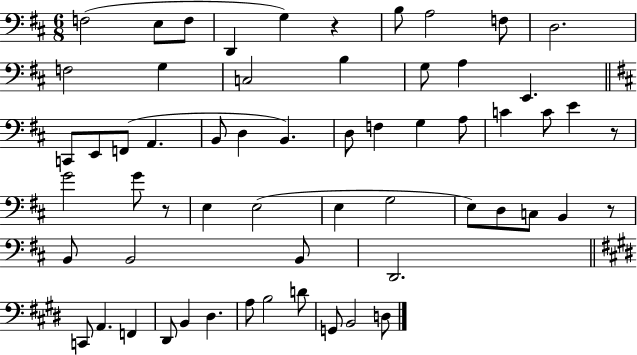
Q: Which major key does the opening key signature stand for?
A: D major